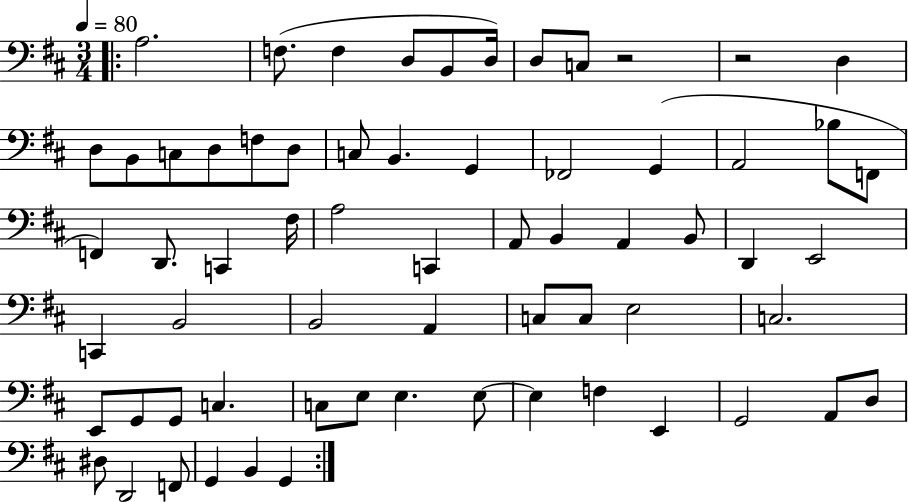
{
  \clef bass
  \numericTimeSignature
  \time 3/4
  \key d \major
  \tempo 4 = 80
  \repeat volta 2 { \bar ".|:" a2. | f8.( f4 d8 b,8 d16) | d8 c8 r2 | r2 d4 | \break d8 b,8 c8 d8 f8 d8 | c8 b,4. g,4 | fes,2 g,4( | a,2 bes8 f,8 | \break f,4) d,8. c,4 fis16 | a2 c,4 | a,8 b,4 a,4 b,8 | d,4 e,2 | \break c,4 b,2 | b,2 a,4 | c8 c8 e2 | c2. | \break e,8 g,8 g,8 c4. | c8 e8 e4. e8~ | e4 f4 e,4 | g,2 a,8 d8 | \break dis8 d,2 f,8 | g,4 b,4 g,4 | }
}